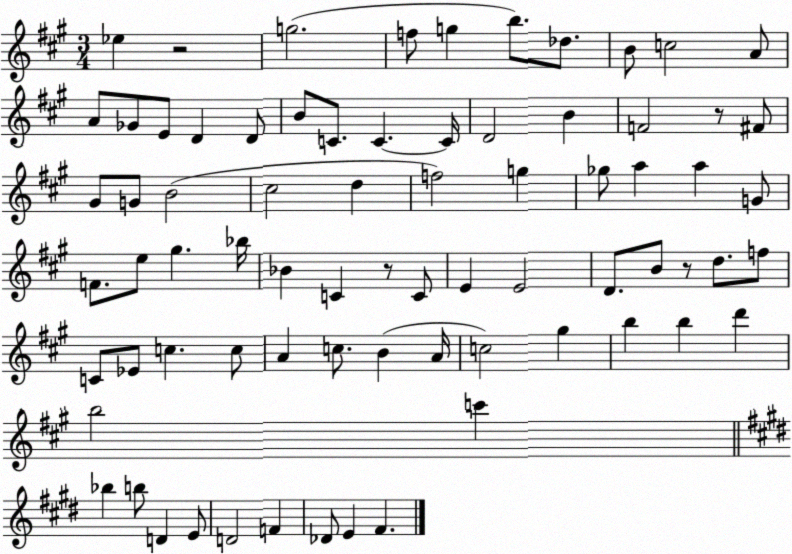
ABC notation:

X:1
T:
M:3/4
L:1/8
K:A
_e2 z4 | (=g6 | =f =g2 b3/2) _d3/2 | B =c4 A |
A _G E D2 D | B =C3/2 =C3- =C/2 | D4 B2 | =F4 z ^F |
G =G (B4 | c4 d2 | =f4) =g2 | _g a2 a2 =G |
=F3/2 e g3 _b/2 | _B2 =C2 z =C | E2 E4 | D3/2 B z d3/2 =f |
=C _E =c3 =c | A2 =c3/2 (B2 A/2 | =c4) g2 | b2 b2 d'2 |
b4 =c'2 ||
K:E
_b2 =b =D2 E | =D4 =F2 | _D E2 F3 |]